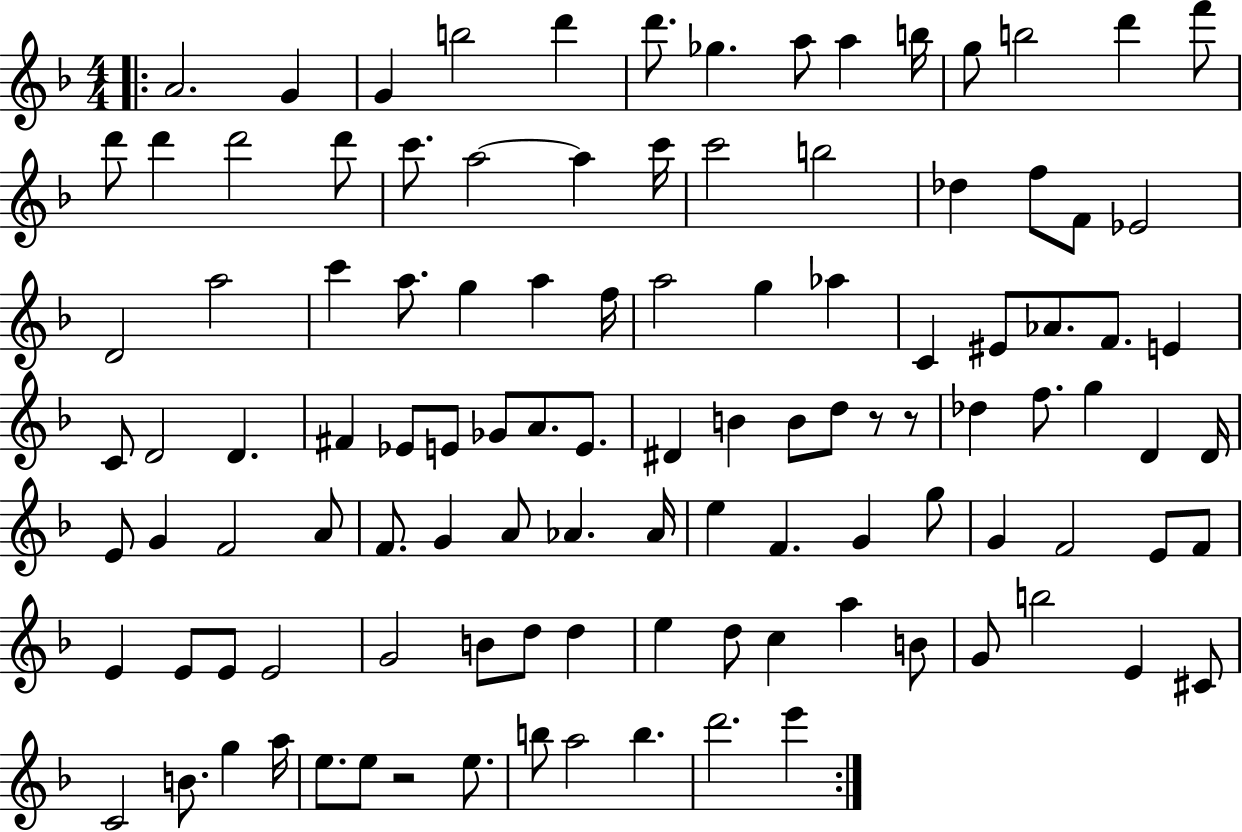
A4/h. G4/q G4/q B5/h D6/q D6/e. Gb5/q. A5/e A5/q B5/s G5/e B5/h D6/q F6/e D6/e D6/q D6/h D6/e C6/e. A5/h A5/q C6/s C6/h B5/h Db5/q F5/e F4/e Eb4/h D4/h A5/h C6/q A5/e. G5/q A5/q F5/s A5/h G5/q Ab5/q C4/q E#4/e Ab4/e. F4/e. E4/q C4/e D4/h D4/q. F#4/q Eb4/e E4/e Gb4/e A4/e. E4/e. D#4/q B4/q B4/e D5/e R/e R/e Db5/q F5/e. G5/q D4/q D4/s E4/e G4/q F4/h A4/e F4/e. G4/q A4/e Ab4/q. Ab4/s E5/q F4/q. G4/q G5/e G4/q F4/h E4/e F4/e E4/q E4/e E4/e E4/h G4/h B4/e D5/e D5/q E5/q D5/e C5/q A5/q B4/e G4/e B5/h E4/q C#4/e C4/h B4/e. G5/q A5/s E5/e. E5/e R/h E5/e. B5/e A5/h B5/q. D6/h. E6/q